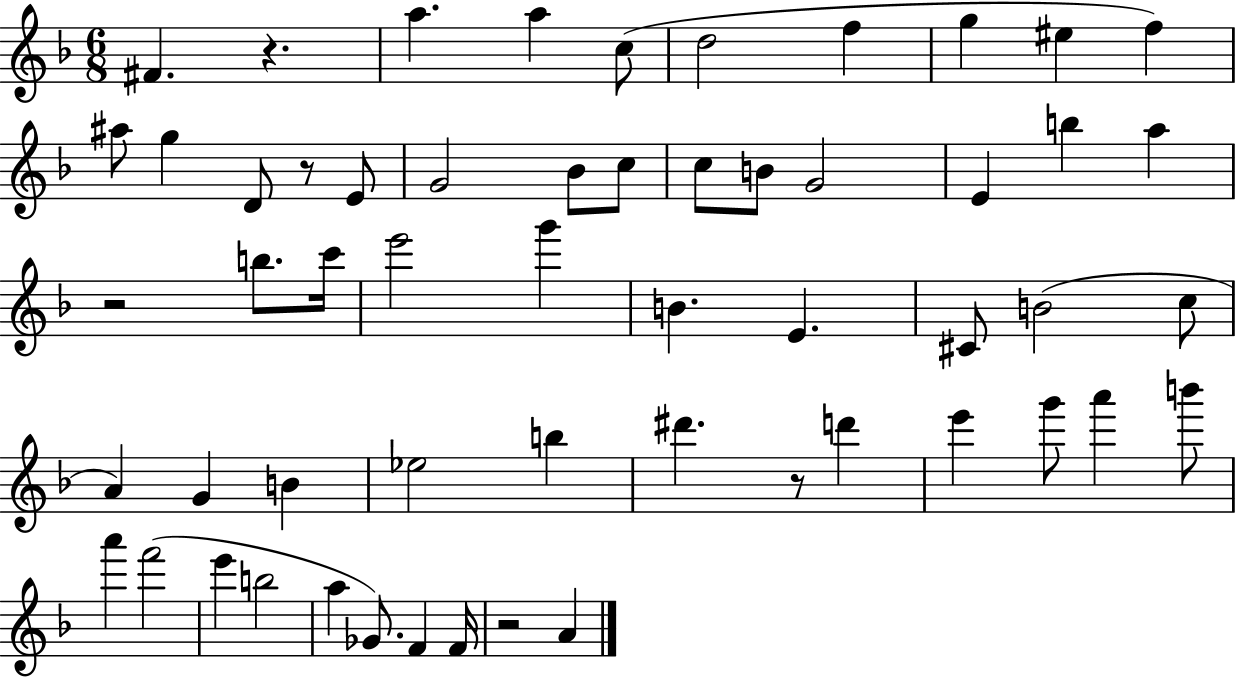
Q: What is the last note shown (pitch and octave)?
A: A4